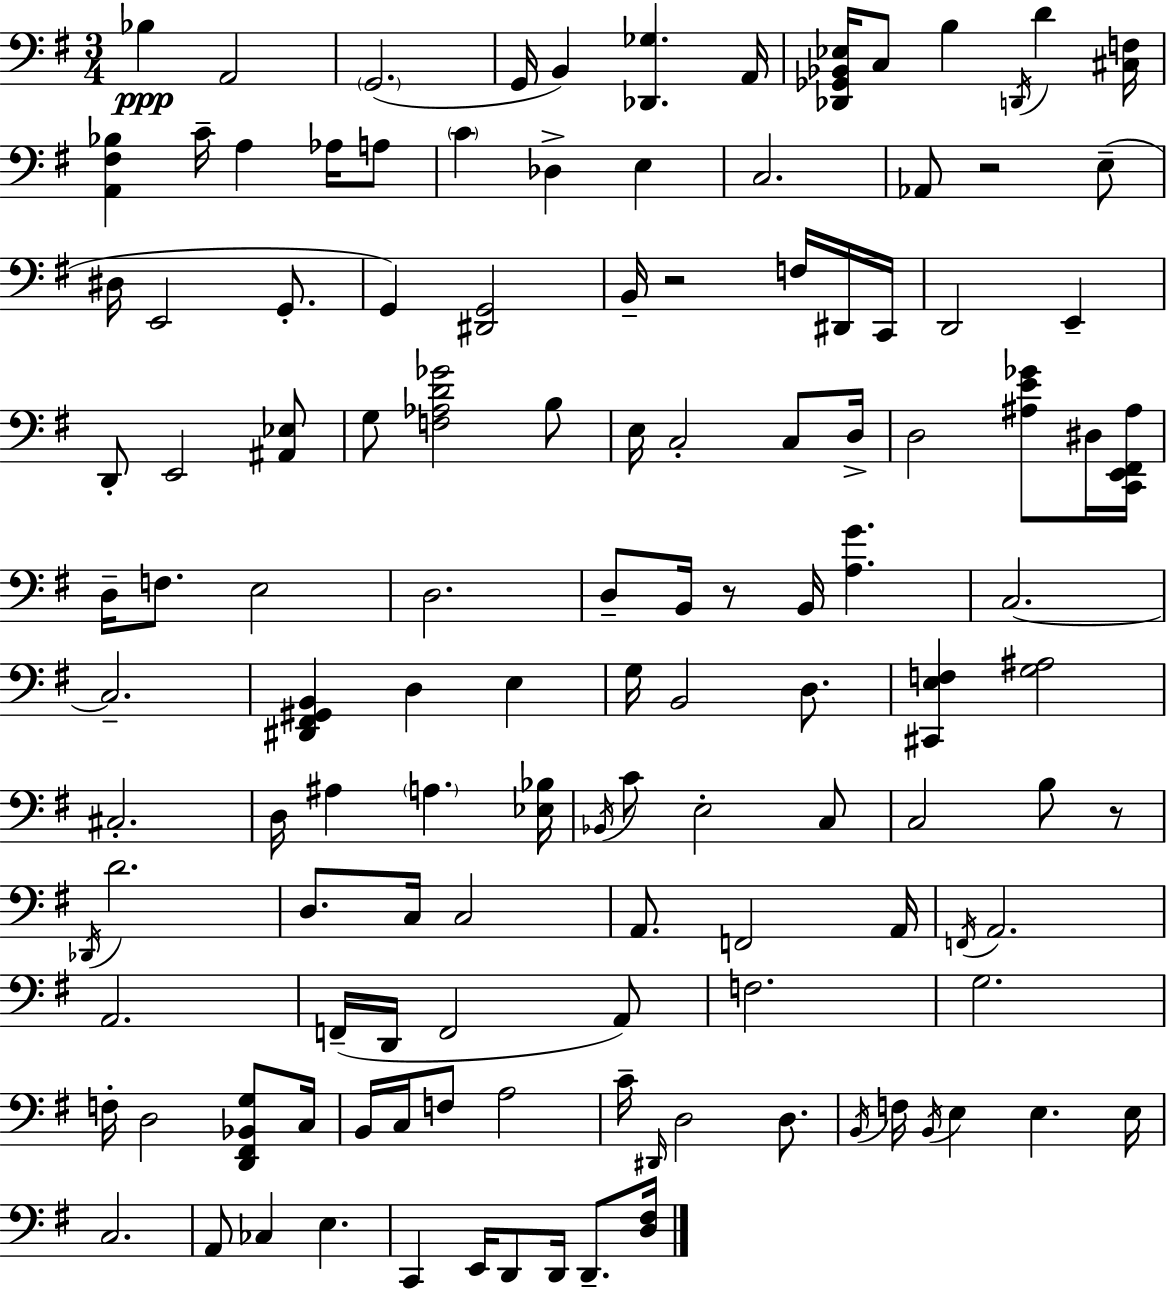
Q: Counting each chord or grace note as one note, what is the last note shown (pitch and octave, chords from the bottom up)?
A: [D3,F#3]